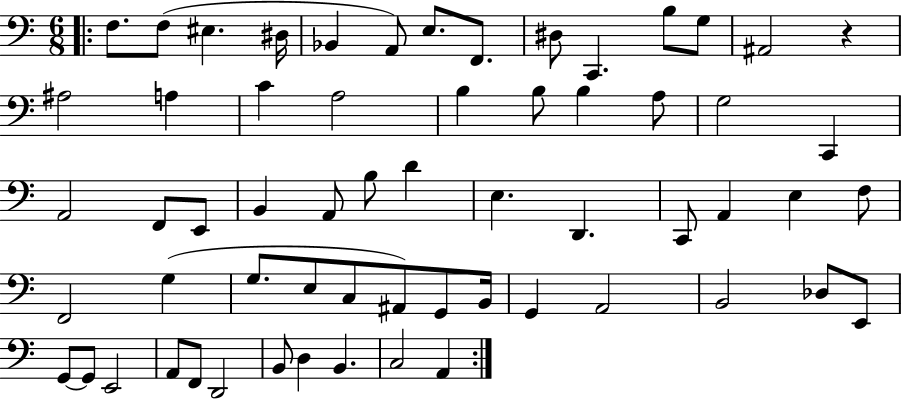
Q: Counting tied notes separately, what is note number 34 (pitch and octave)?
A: A2